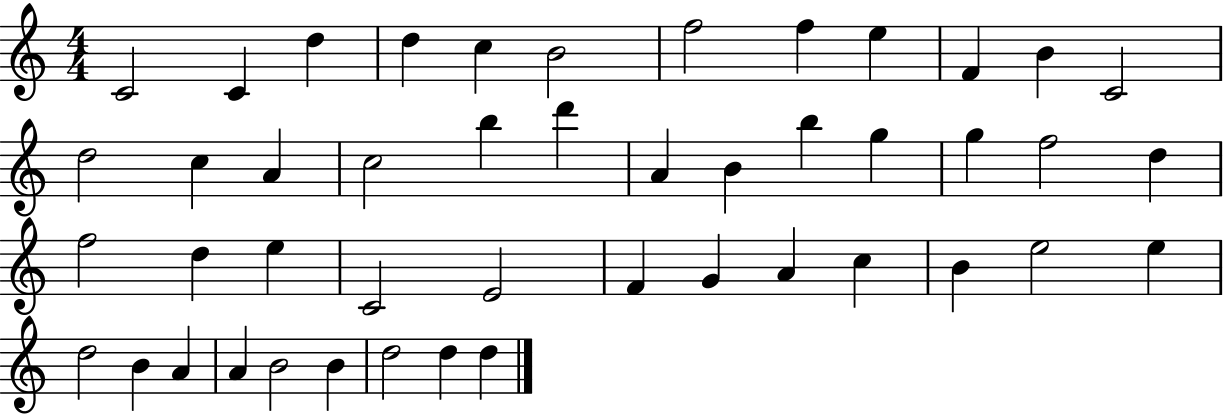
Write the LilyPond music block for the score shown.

{
  \clef treble
  \numericTimeSignature
  \time 4/4
  \key c \major
  c'2 c'4 d''4 | d''4 c''4 b'2 | f''2 f''4 e''4 | f'4 b'4 c'2 | \break d''2 c''4 a'4 | c''2 b''4 d'''4 | a'4 b'4 b''4 g''4 | g''4 f''2 d''4 | \break f''2 d''4 e''4 | c'2 e'2 | f'4 g'4 a'4 c''4 | b'4 e''2 e''4 | \break d''2 b'4 a'4 | a'4 b'2 b'4 | d''2 d''4 d''4 | \bar "|."
}